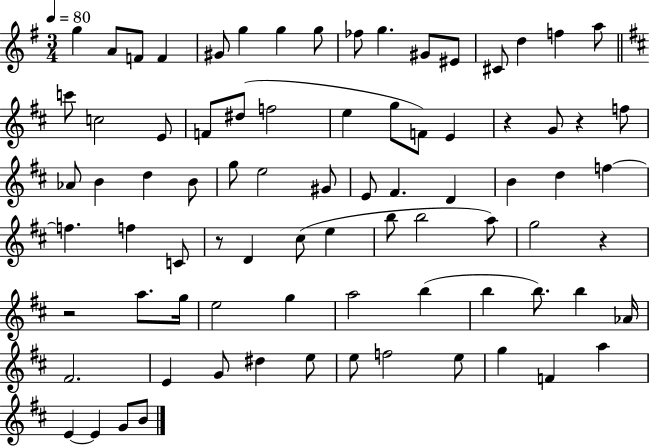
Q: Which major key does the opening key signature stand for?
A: G major